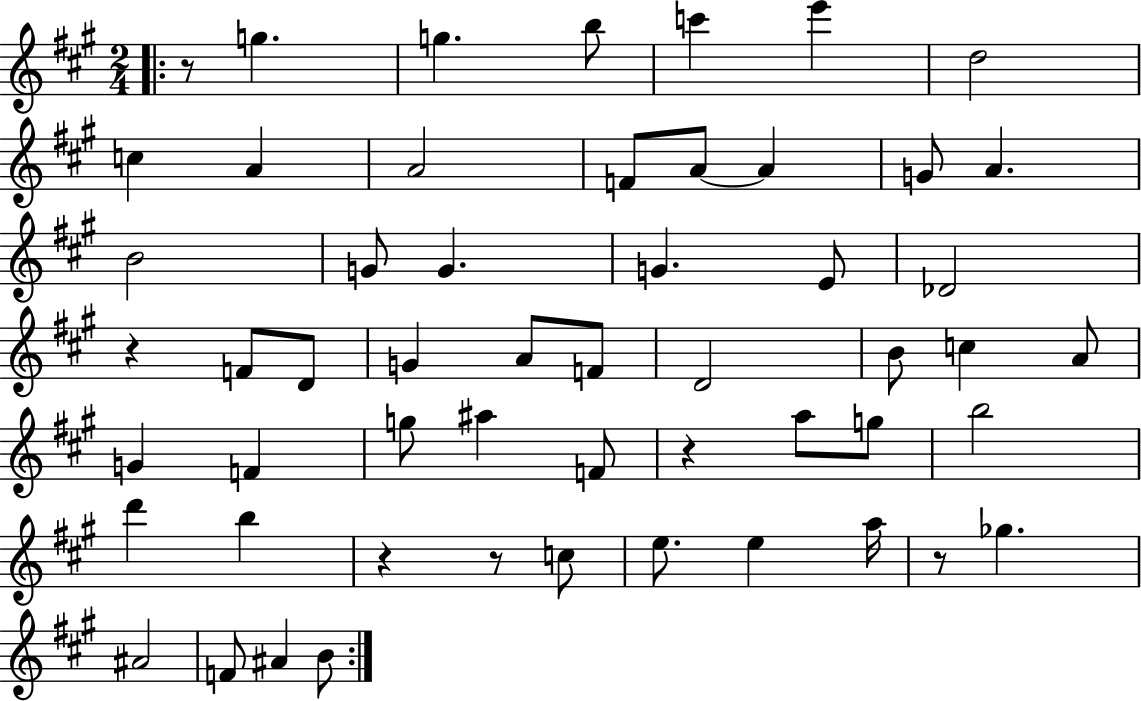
{
  \clef treble
  \numericTimeSignature
  \time 2/4
  \key a \major
  \repeat volta 2 { \bar ".|:" r8 g''4. | g''4. b''8 | c'''4 e'''4 | d''2 | \break c''4 a'4 | a'2 | f'8 a'8~ a'4 | g'8 a'4. | \break b'2 | g'8 g'4. | g'4. e'8 | des'2 | \break r4 f'8 d'8 | g'4 a'8 f'8 | d'2 | b'8 c''4 a'8 | \break g'4 f'4 | g''8 ais''4 f'8 | r4 a''8 g''8 | b''2 | \break d'''4 b''4 | r4 r8 c''8 | e''8. e''4 a''16 | r8 ges''4. | \break ais'2 | f'8 ais'4 b'8 | }
}